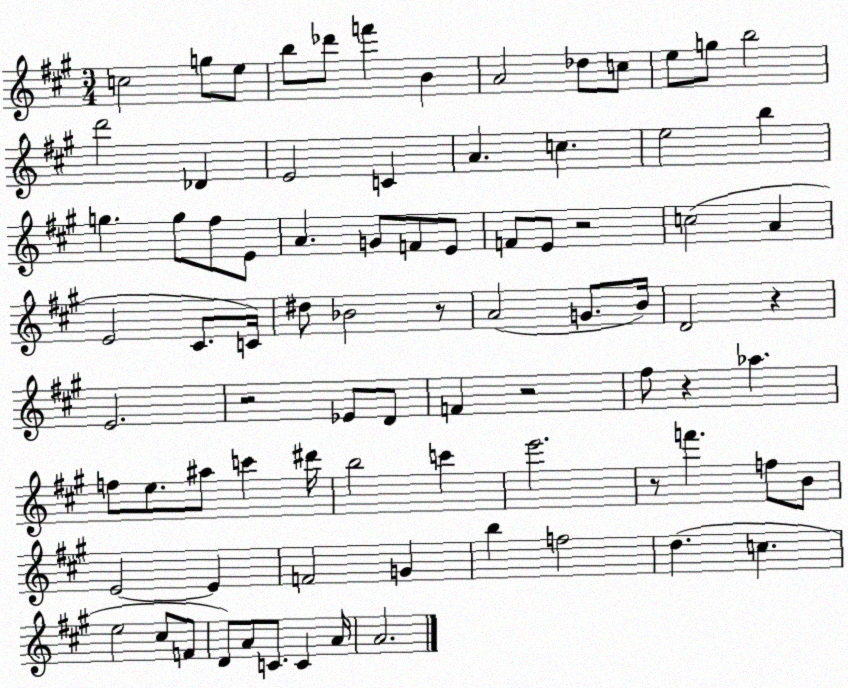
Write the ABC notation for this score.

X:1
T:
M:3/4
L:1/8
K:A
=c4 =g e | b _d' =f'2 B2 | A4 _d =c | e =g b4 |
d'4 _D2 | E4 =C2 | A3 =c3 | e4 b2 |
=g3 =g f E | A3 =G =F E | =F E z4 | (=c4 A2 |
E4 C3/2 =C/2) | ^d _B4 z | (A4 =G3/2 B/2) | D4 z2 |
E6 | z4 _E D | =F2 z4 | f z2 _a3 |
=f e3/2 ^a =c'2 ^d'/2 | b4 =c'2 | e'6 | z =f'3 =f B |
E4- E2 | =F4 =G2 | b2 =f4 | (d3 =c3 |
e4 c =F | D) A =C3/2 =C2 A/2 | A6 |]